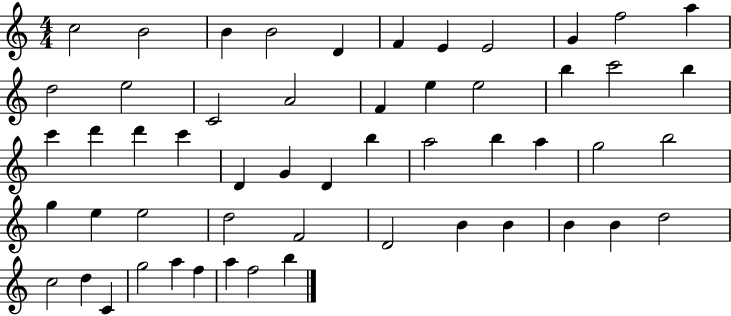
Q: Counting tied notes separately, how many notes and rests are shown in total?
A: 54